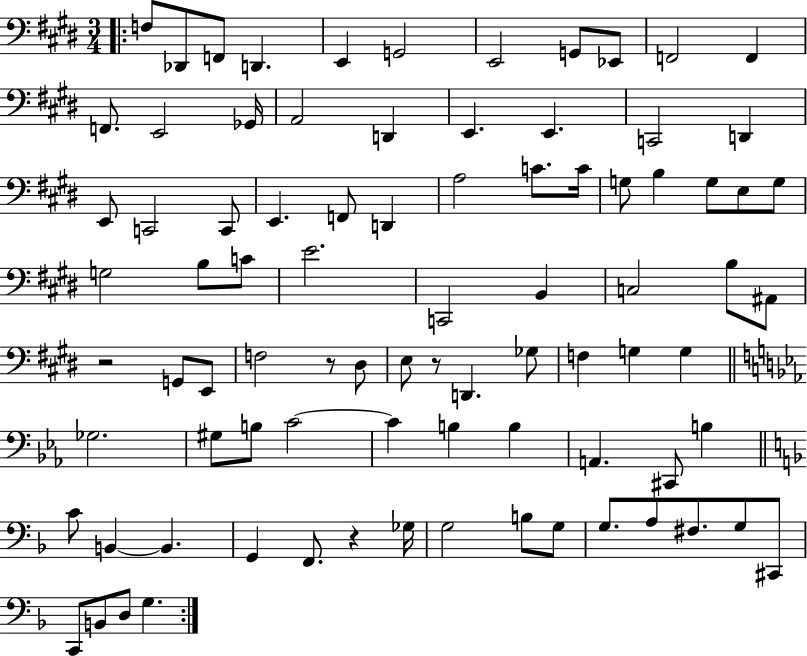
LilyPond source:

{
  \clef bass
  \numericTimeSignature
  \time 3/4
  \key e \major
  \repeat volta 2 { \bar ".|:" f8 des,8 f,8 d,4. | e,4 g,2 | e,2 g,8 ees,8 | f,2 f,4 | \break f,8. e,2 ges,16 | a,2 d,4 | e,4. e,4. | c,2 d,4 | \break e,8 c,2 c,8 | e,4. f,8 d,4 | a2 c'8. c'16 | g8 b4 g8 e8 g8 | \break g2 b8 c'8 | e'2. | c,2 b,4 | c2 b8 ais,8 | \break r2 g,8 e,8 | f2 r8 dis8 | e8 r8 d,4. ges8 | f4 g4 g4 | \break \bar "||" \break \key c \minor ges2. | gis8 b8 c'2~ | c'4 b4 b4 | a,4. cis,8 b4 | \break \bar "||" \break \key f \major c'8 b,4~ b,4. | g,4 f,8. r4 ges16 | g2 b8 g8 | g8. a8 fis8. g8 cis,8 | \break c,8 b,8 d8 g4. | }
}